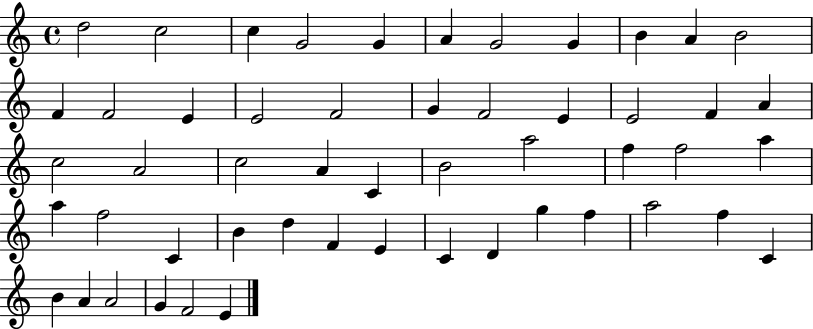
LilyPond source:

{
  \clef treble
  \time 4/4
  \defaultTimeSignature
  \key c \major
  d''2 c''2 | c''4 g'2 g'4 | a'4 g'2 g'4 | b'4 a'4 b'2 | \break f'4 f'2 e'4 | e'2 f'2 | g'4 f'2 e'4 | e'2 f'4 a'4 | \break c''2 a'2 | c''2 a'4 c'4 | b'2 a''2 | f''4 f''2 a''4 | \break a''4 f''2 c'4 | b'4 d''4 f'4 e'4 | c'4 d'4 g''4 f''4 | a''2 f''4 c'4 | \break b'4 a'4 a'2 | g'4 f'2 e'4 | \bar "|."
}